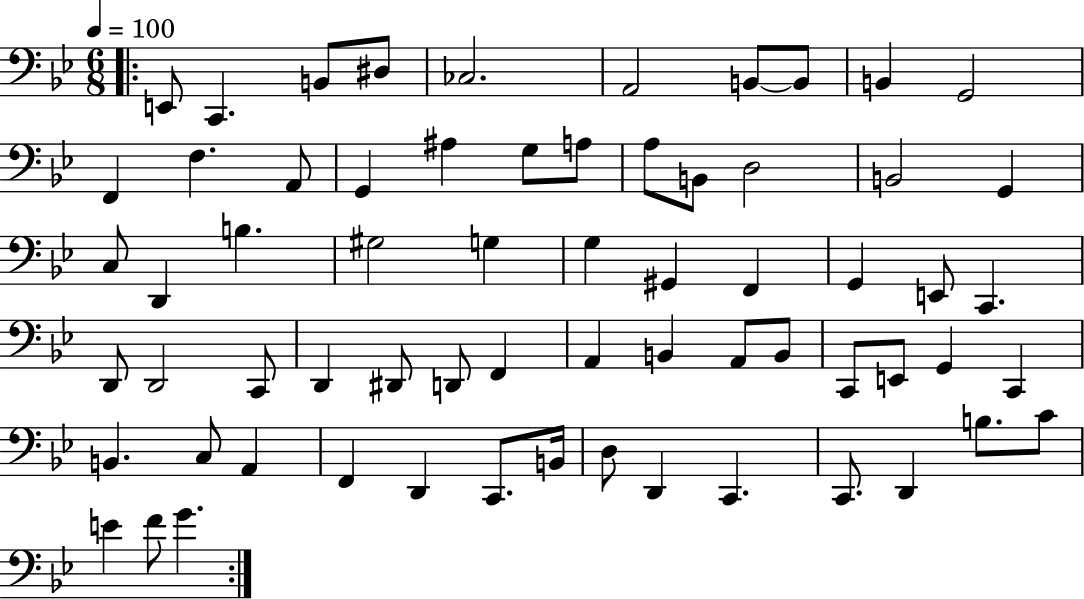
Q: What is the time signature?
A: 6/8